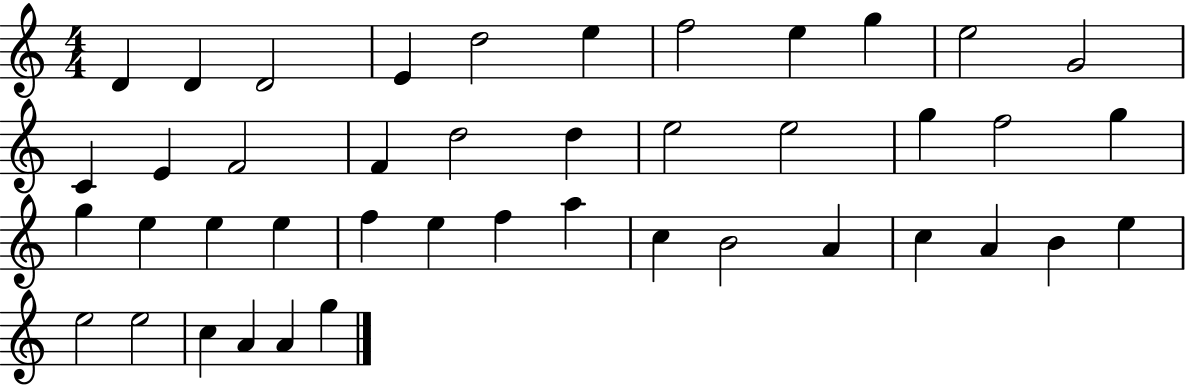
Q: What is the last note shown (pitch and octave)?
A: G5